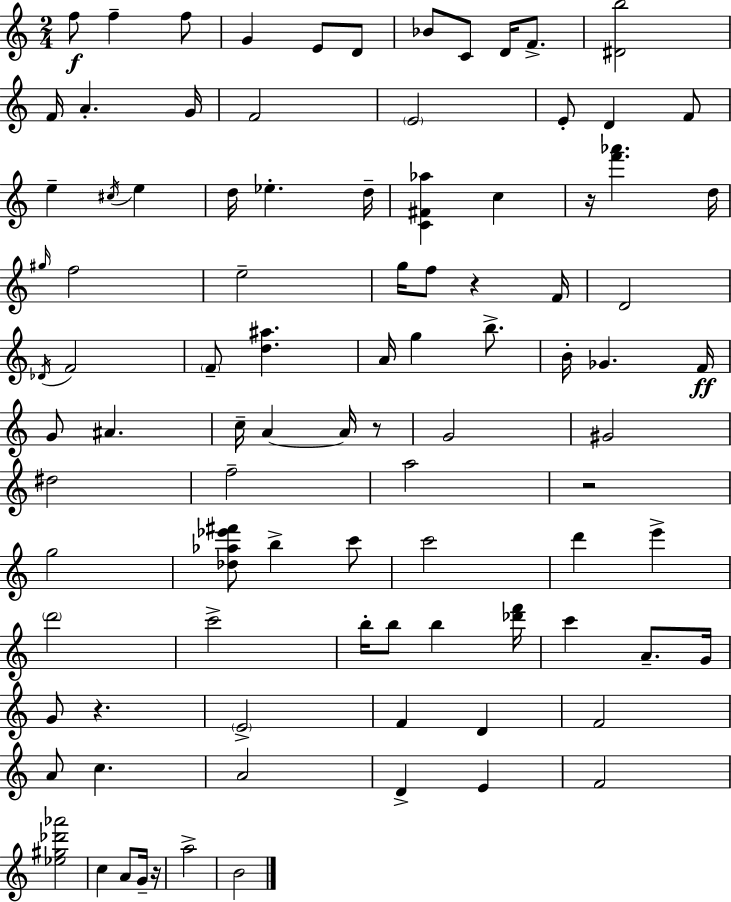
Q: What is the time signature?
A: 2/4